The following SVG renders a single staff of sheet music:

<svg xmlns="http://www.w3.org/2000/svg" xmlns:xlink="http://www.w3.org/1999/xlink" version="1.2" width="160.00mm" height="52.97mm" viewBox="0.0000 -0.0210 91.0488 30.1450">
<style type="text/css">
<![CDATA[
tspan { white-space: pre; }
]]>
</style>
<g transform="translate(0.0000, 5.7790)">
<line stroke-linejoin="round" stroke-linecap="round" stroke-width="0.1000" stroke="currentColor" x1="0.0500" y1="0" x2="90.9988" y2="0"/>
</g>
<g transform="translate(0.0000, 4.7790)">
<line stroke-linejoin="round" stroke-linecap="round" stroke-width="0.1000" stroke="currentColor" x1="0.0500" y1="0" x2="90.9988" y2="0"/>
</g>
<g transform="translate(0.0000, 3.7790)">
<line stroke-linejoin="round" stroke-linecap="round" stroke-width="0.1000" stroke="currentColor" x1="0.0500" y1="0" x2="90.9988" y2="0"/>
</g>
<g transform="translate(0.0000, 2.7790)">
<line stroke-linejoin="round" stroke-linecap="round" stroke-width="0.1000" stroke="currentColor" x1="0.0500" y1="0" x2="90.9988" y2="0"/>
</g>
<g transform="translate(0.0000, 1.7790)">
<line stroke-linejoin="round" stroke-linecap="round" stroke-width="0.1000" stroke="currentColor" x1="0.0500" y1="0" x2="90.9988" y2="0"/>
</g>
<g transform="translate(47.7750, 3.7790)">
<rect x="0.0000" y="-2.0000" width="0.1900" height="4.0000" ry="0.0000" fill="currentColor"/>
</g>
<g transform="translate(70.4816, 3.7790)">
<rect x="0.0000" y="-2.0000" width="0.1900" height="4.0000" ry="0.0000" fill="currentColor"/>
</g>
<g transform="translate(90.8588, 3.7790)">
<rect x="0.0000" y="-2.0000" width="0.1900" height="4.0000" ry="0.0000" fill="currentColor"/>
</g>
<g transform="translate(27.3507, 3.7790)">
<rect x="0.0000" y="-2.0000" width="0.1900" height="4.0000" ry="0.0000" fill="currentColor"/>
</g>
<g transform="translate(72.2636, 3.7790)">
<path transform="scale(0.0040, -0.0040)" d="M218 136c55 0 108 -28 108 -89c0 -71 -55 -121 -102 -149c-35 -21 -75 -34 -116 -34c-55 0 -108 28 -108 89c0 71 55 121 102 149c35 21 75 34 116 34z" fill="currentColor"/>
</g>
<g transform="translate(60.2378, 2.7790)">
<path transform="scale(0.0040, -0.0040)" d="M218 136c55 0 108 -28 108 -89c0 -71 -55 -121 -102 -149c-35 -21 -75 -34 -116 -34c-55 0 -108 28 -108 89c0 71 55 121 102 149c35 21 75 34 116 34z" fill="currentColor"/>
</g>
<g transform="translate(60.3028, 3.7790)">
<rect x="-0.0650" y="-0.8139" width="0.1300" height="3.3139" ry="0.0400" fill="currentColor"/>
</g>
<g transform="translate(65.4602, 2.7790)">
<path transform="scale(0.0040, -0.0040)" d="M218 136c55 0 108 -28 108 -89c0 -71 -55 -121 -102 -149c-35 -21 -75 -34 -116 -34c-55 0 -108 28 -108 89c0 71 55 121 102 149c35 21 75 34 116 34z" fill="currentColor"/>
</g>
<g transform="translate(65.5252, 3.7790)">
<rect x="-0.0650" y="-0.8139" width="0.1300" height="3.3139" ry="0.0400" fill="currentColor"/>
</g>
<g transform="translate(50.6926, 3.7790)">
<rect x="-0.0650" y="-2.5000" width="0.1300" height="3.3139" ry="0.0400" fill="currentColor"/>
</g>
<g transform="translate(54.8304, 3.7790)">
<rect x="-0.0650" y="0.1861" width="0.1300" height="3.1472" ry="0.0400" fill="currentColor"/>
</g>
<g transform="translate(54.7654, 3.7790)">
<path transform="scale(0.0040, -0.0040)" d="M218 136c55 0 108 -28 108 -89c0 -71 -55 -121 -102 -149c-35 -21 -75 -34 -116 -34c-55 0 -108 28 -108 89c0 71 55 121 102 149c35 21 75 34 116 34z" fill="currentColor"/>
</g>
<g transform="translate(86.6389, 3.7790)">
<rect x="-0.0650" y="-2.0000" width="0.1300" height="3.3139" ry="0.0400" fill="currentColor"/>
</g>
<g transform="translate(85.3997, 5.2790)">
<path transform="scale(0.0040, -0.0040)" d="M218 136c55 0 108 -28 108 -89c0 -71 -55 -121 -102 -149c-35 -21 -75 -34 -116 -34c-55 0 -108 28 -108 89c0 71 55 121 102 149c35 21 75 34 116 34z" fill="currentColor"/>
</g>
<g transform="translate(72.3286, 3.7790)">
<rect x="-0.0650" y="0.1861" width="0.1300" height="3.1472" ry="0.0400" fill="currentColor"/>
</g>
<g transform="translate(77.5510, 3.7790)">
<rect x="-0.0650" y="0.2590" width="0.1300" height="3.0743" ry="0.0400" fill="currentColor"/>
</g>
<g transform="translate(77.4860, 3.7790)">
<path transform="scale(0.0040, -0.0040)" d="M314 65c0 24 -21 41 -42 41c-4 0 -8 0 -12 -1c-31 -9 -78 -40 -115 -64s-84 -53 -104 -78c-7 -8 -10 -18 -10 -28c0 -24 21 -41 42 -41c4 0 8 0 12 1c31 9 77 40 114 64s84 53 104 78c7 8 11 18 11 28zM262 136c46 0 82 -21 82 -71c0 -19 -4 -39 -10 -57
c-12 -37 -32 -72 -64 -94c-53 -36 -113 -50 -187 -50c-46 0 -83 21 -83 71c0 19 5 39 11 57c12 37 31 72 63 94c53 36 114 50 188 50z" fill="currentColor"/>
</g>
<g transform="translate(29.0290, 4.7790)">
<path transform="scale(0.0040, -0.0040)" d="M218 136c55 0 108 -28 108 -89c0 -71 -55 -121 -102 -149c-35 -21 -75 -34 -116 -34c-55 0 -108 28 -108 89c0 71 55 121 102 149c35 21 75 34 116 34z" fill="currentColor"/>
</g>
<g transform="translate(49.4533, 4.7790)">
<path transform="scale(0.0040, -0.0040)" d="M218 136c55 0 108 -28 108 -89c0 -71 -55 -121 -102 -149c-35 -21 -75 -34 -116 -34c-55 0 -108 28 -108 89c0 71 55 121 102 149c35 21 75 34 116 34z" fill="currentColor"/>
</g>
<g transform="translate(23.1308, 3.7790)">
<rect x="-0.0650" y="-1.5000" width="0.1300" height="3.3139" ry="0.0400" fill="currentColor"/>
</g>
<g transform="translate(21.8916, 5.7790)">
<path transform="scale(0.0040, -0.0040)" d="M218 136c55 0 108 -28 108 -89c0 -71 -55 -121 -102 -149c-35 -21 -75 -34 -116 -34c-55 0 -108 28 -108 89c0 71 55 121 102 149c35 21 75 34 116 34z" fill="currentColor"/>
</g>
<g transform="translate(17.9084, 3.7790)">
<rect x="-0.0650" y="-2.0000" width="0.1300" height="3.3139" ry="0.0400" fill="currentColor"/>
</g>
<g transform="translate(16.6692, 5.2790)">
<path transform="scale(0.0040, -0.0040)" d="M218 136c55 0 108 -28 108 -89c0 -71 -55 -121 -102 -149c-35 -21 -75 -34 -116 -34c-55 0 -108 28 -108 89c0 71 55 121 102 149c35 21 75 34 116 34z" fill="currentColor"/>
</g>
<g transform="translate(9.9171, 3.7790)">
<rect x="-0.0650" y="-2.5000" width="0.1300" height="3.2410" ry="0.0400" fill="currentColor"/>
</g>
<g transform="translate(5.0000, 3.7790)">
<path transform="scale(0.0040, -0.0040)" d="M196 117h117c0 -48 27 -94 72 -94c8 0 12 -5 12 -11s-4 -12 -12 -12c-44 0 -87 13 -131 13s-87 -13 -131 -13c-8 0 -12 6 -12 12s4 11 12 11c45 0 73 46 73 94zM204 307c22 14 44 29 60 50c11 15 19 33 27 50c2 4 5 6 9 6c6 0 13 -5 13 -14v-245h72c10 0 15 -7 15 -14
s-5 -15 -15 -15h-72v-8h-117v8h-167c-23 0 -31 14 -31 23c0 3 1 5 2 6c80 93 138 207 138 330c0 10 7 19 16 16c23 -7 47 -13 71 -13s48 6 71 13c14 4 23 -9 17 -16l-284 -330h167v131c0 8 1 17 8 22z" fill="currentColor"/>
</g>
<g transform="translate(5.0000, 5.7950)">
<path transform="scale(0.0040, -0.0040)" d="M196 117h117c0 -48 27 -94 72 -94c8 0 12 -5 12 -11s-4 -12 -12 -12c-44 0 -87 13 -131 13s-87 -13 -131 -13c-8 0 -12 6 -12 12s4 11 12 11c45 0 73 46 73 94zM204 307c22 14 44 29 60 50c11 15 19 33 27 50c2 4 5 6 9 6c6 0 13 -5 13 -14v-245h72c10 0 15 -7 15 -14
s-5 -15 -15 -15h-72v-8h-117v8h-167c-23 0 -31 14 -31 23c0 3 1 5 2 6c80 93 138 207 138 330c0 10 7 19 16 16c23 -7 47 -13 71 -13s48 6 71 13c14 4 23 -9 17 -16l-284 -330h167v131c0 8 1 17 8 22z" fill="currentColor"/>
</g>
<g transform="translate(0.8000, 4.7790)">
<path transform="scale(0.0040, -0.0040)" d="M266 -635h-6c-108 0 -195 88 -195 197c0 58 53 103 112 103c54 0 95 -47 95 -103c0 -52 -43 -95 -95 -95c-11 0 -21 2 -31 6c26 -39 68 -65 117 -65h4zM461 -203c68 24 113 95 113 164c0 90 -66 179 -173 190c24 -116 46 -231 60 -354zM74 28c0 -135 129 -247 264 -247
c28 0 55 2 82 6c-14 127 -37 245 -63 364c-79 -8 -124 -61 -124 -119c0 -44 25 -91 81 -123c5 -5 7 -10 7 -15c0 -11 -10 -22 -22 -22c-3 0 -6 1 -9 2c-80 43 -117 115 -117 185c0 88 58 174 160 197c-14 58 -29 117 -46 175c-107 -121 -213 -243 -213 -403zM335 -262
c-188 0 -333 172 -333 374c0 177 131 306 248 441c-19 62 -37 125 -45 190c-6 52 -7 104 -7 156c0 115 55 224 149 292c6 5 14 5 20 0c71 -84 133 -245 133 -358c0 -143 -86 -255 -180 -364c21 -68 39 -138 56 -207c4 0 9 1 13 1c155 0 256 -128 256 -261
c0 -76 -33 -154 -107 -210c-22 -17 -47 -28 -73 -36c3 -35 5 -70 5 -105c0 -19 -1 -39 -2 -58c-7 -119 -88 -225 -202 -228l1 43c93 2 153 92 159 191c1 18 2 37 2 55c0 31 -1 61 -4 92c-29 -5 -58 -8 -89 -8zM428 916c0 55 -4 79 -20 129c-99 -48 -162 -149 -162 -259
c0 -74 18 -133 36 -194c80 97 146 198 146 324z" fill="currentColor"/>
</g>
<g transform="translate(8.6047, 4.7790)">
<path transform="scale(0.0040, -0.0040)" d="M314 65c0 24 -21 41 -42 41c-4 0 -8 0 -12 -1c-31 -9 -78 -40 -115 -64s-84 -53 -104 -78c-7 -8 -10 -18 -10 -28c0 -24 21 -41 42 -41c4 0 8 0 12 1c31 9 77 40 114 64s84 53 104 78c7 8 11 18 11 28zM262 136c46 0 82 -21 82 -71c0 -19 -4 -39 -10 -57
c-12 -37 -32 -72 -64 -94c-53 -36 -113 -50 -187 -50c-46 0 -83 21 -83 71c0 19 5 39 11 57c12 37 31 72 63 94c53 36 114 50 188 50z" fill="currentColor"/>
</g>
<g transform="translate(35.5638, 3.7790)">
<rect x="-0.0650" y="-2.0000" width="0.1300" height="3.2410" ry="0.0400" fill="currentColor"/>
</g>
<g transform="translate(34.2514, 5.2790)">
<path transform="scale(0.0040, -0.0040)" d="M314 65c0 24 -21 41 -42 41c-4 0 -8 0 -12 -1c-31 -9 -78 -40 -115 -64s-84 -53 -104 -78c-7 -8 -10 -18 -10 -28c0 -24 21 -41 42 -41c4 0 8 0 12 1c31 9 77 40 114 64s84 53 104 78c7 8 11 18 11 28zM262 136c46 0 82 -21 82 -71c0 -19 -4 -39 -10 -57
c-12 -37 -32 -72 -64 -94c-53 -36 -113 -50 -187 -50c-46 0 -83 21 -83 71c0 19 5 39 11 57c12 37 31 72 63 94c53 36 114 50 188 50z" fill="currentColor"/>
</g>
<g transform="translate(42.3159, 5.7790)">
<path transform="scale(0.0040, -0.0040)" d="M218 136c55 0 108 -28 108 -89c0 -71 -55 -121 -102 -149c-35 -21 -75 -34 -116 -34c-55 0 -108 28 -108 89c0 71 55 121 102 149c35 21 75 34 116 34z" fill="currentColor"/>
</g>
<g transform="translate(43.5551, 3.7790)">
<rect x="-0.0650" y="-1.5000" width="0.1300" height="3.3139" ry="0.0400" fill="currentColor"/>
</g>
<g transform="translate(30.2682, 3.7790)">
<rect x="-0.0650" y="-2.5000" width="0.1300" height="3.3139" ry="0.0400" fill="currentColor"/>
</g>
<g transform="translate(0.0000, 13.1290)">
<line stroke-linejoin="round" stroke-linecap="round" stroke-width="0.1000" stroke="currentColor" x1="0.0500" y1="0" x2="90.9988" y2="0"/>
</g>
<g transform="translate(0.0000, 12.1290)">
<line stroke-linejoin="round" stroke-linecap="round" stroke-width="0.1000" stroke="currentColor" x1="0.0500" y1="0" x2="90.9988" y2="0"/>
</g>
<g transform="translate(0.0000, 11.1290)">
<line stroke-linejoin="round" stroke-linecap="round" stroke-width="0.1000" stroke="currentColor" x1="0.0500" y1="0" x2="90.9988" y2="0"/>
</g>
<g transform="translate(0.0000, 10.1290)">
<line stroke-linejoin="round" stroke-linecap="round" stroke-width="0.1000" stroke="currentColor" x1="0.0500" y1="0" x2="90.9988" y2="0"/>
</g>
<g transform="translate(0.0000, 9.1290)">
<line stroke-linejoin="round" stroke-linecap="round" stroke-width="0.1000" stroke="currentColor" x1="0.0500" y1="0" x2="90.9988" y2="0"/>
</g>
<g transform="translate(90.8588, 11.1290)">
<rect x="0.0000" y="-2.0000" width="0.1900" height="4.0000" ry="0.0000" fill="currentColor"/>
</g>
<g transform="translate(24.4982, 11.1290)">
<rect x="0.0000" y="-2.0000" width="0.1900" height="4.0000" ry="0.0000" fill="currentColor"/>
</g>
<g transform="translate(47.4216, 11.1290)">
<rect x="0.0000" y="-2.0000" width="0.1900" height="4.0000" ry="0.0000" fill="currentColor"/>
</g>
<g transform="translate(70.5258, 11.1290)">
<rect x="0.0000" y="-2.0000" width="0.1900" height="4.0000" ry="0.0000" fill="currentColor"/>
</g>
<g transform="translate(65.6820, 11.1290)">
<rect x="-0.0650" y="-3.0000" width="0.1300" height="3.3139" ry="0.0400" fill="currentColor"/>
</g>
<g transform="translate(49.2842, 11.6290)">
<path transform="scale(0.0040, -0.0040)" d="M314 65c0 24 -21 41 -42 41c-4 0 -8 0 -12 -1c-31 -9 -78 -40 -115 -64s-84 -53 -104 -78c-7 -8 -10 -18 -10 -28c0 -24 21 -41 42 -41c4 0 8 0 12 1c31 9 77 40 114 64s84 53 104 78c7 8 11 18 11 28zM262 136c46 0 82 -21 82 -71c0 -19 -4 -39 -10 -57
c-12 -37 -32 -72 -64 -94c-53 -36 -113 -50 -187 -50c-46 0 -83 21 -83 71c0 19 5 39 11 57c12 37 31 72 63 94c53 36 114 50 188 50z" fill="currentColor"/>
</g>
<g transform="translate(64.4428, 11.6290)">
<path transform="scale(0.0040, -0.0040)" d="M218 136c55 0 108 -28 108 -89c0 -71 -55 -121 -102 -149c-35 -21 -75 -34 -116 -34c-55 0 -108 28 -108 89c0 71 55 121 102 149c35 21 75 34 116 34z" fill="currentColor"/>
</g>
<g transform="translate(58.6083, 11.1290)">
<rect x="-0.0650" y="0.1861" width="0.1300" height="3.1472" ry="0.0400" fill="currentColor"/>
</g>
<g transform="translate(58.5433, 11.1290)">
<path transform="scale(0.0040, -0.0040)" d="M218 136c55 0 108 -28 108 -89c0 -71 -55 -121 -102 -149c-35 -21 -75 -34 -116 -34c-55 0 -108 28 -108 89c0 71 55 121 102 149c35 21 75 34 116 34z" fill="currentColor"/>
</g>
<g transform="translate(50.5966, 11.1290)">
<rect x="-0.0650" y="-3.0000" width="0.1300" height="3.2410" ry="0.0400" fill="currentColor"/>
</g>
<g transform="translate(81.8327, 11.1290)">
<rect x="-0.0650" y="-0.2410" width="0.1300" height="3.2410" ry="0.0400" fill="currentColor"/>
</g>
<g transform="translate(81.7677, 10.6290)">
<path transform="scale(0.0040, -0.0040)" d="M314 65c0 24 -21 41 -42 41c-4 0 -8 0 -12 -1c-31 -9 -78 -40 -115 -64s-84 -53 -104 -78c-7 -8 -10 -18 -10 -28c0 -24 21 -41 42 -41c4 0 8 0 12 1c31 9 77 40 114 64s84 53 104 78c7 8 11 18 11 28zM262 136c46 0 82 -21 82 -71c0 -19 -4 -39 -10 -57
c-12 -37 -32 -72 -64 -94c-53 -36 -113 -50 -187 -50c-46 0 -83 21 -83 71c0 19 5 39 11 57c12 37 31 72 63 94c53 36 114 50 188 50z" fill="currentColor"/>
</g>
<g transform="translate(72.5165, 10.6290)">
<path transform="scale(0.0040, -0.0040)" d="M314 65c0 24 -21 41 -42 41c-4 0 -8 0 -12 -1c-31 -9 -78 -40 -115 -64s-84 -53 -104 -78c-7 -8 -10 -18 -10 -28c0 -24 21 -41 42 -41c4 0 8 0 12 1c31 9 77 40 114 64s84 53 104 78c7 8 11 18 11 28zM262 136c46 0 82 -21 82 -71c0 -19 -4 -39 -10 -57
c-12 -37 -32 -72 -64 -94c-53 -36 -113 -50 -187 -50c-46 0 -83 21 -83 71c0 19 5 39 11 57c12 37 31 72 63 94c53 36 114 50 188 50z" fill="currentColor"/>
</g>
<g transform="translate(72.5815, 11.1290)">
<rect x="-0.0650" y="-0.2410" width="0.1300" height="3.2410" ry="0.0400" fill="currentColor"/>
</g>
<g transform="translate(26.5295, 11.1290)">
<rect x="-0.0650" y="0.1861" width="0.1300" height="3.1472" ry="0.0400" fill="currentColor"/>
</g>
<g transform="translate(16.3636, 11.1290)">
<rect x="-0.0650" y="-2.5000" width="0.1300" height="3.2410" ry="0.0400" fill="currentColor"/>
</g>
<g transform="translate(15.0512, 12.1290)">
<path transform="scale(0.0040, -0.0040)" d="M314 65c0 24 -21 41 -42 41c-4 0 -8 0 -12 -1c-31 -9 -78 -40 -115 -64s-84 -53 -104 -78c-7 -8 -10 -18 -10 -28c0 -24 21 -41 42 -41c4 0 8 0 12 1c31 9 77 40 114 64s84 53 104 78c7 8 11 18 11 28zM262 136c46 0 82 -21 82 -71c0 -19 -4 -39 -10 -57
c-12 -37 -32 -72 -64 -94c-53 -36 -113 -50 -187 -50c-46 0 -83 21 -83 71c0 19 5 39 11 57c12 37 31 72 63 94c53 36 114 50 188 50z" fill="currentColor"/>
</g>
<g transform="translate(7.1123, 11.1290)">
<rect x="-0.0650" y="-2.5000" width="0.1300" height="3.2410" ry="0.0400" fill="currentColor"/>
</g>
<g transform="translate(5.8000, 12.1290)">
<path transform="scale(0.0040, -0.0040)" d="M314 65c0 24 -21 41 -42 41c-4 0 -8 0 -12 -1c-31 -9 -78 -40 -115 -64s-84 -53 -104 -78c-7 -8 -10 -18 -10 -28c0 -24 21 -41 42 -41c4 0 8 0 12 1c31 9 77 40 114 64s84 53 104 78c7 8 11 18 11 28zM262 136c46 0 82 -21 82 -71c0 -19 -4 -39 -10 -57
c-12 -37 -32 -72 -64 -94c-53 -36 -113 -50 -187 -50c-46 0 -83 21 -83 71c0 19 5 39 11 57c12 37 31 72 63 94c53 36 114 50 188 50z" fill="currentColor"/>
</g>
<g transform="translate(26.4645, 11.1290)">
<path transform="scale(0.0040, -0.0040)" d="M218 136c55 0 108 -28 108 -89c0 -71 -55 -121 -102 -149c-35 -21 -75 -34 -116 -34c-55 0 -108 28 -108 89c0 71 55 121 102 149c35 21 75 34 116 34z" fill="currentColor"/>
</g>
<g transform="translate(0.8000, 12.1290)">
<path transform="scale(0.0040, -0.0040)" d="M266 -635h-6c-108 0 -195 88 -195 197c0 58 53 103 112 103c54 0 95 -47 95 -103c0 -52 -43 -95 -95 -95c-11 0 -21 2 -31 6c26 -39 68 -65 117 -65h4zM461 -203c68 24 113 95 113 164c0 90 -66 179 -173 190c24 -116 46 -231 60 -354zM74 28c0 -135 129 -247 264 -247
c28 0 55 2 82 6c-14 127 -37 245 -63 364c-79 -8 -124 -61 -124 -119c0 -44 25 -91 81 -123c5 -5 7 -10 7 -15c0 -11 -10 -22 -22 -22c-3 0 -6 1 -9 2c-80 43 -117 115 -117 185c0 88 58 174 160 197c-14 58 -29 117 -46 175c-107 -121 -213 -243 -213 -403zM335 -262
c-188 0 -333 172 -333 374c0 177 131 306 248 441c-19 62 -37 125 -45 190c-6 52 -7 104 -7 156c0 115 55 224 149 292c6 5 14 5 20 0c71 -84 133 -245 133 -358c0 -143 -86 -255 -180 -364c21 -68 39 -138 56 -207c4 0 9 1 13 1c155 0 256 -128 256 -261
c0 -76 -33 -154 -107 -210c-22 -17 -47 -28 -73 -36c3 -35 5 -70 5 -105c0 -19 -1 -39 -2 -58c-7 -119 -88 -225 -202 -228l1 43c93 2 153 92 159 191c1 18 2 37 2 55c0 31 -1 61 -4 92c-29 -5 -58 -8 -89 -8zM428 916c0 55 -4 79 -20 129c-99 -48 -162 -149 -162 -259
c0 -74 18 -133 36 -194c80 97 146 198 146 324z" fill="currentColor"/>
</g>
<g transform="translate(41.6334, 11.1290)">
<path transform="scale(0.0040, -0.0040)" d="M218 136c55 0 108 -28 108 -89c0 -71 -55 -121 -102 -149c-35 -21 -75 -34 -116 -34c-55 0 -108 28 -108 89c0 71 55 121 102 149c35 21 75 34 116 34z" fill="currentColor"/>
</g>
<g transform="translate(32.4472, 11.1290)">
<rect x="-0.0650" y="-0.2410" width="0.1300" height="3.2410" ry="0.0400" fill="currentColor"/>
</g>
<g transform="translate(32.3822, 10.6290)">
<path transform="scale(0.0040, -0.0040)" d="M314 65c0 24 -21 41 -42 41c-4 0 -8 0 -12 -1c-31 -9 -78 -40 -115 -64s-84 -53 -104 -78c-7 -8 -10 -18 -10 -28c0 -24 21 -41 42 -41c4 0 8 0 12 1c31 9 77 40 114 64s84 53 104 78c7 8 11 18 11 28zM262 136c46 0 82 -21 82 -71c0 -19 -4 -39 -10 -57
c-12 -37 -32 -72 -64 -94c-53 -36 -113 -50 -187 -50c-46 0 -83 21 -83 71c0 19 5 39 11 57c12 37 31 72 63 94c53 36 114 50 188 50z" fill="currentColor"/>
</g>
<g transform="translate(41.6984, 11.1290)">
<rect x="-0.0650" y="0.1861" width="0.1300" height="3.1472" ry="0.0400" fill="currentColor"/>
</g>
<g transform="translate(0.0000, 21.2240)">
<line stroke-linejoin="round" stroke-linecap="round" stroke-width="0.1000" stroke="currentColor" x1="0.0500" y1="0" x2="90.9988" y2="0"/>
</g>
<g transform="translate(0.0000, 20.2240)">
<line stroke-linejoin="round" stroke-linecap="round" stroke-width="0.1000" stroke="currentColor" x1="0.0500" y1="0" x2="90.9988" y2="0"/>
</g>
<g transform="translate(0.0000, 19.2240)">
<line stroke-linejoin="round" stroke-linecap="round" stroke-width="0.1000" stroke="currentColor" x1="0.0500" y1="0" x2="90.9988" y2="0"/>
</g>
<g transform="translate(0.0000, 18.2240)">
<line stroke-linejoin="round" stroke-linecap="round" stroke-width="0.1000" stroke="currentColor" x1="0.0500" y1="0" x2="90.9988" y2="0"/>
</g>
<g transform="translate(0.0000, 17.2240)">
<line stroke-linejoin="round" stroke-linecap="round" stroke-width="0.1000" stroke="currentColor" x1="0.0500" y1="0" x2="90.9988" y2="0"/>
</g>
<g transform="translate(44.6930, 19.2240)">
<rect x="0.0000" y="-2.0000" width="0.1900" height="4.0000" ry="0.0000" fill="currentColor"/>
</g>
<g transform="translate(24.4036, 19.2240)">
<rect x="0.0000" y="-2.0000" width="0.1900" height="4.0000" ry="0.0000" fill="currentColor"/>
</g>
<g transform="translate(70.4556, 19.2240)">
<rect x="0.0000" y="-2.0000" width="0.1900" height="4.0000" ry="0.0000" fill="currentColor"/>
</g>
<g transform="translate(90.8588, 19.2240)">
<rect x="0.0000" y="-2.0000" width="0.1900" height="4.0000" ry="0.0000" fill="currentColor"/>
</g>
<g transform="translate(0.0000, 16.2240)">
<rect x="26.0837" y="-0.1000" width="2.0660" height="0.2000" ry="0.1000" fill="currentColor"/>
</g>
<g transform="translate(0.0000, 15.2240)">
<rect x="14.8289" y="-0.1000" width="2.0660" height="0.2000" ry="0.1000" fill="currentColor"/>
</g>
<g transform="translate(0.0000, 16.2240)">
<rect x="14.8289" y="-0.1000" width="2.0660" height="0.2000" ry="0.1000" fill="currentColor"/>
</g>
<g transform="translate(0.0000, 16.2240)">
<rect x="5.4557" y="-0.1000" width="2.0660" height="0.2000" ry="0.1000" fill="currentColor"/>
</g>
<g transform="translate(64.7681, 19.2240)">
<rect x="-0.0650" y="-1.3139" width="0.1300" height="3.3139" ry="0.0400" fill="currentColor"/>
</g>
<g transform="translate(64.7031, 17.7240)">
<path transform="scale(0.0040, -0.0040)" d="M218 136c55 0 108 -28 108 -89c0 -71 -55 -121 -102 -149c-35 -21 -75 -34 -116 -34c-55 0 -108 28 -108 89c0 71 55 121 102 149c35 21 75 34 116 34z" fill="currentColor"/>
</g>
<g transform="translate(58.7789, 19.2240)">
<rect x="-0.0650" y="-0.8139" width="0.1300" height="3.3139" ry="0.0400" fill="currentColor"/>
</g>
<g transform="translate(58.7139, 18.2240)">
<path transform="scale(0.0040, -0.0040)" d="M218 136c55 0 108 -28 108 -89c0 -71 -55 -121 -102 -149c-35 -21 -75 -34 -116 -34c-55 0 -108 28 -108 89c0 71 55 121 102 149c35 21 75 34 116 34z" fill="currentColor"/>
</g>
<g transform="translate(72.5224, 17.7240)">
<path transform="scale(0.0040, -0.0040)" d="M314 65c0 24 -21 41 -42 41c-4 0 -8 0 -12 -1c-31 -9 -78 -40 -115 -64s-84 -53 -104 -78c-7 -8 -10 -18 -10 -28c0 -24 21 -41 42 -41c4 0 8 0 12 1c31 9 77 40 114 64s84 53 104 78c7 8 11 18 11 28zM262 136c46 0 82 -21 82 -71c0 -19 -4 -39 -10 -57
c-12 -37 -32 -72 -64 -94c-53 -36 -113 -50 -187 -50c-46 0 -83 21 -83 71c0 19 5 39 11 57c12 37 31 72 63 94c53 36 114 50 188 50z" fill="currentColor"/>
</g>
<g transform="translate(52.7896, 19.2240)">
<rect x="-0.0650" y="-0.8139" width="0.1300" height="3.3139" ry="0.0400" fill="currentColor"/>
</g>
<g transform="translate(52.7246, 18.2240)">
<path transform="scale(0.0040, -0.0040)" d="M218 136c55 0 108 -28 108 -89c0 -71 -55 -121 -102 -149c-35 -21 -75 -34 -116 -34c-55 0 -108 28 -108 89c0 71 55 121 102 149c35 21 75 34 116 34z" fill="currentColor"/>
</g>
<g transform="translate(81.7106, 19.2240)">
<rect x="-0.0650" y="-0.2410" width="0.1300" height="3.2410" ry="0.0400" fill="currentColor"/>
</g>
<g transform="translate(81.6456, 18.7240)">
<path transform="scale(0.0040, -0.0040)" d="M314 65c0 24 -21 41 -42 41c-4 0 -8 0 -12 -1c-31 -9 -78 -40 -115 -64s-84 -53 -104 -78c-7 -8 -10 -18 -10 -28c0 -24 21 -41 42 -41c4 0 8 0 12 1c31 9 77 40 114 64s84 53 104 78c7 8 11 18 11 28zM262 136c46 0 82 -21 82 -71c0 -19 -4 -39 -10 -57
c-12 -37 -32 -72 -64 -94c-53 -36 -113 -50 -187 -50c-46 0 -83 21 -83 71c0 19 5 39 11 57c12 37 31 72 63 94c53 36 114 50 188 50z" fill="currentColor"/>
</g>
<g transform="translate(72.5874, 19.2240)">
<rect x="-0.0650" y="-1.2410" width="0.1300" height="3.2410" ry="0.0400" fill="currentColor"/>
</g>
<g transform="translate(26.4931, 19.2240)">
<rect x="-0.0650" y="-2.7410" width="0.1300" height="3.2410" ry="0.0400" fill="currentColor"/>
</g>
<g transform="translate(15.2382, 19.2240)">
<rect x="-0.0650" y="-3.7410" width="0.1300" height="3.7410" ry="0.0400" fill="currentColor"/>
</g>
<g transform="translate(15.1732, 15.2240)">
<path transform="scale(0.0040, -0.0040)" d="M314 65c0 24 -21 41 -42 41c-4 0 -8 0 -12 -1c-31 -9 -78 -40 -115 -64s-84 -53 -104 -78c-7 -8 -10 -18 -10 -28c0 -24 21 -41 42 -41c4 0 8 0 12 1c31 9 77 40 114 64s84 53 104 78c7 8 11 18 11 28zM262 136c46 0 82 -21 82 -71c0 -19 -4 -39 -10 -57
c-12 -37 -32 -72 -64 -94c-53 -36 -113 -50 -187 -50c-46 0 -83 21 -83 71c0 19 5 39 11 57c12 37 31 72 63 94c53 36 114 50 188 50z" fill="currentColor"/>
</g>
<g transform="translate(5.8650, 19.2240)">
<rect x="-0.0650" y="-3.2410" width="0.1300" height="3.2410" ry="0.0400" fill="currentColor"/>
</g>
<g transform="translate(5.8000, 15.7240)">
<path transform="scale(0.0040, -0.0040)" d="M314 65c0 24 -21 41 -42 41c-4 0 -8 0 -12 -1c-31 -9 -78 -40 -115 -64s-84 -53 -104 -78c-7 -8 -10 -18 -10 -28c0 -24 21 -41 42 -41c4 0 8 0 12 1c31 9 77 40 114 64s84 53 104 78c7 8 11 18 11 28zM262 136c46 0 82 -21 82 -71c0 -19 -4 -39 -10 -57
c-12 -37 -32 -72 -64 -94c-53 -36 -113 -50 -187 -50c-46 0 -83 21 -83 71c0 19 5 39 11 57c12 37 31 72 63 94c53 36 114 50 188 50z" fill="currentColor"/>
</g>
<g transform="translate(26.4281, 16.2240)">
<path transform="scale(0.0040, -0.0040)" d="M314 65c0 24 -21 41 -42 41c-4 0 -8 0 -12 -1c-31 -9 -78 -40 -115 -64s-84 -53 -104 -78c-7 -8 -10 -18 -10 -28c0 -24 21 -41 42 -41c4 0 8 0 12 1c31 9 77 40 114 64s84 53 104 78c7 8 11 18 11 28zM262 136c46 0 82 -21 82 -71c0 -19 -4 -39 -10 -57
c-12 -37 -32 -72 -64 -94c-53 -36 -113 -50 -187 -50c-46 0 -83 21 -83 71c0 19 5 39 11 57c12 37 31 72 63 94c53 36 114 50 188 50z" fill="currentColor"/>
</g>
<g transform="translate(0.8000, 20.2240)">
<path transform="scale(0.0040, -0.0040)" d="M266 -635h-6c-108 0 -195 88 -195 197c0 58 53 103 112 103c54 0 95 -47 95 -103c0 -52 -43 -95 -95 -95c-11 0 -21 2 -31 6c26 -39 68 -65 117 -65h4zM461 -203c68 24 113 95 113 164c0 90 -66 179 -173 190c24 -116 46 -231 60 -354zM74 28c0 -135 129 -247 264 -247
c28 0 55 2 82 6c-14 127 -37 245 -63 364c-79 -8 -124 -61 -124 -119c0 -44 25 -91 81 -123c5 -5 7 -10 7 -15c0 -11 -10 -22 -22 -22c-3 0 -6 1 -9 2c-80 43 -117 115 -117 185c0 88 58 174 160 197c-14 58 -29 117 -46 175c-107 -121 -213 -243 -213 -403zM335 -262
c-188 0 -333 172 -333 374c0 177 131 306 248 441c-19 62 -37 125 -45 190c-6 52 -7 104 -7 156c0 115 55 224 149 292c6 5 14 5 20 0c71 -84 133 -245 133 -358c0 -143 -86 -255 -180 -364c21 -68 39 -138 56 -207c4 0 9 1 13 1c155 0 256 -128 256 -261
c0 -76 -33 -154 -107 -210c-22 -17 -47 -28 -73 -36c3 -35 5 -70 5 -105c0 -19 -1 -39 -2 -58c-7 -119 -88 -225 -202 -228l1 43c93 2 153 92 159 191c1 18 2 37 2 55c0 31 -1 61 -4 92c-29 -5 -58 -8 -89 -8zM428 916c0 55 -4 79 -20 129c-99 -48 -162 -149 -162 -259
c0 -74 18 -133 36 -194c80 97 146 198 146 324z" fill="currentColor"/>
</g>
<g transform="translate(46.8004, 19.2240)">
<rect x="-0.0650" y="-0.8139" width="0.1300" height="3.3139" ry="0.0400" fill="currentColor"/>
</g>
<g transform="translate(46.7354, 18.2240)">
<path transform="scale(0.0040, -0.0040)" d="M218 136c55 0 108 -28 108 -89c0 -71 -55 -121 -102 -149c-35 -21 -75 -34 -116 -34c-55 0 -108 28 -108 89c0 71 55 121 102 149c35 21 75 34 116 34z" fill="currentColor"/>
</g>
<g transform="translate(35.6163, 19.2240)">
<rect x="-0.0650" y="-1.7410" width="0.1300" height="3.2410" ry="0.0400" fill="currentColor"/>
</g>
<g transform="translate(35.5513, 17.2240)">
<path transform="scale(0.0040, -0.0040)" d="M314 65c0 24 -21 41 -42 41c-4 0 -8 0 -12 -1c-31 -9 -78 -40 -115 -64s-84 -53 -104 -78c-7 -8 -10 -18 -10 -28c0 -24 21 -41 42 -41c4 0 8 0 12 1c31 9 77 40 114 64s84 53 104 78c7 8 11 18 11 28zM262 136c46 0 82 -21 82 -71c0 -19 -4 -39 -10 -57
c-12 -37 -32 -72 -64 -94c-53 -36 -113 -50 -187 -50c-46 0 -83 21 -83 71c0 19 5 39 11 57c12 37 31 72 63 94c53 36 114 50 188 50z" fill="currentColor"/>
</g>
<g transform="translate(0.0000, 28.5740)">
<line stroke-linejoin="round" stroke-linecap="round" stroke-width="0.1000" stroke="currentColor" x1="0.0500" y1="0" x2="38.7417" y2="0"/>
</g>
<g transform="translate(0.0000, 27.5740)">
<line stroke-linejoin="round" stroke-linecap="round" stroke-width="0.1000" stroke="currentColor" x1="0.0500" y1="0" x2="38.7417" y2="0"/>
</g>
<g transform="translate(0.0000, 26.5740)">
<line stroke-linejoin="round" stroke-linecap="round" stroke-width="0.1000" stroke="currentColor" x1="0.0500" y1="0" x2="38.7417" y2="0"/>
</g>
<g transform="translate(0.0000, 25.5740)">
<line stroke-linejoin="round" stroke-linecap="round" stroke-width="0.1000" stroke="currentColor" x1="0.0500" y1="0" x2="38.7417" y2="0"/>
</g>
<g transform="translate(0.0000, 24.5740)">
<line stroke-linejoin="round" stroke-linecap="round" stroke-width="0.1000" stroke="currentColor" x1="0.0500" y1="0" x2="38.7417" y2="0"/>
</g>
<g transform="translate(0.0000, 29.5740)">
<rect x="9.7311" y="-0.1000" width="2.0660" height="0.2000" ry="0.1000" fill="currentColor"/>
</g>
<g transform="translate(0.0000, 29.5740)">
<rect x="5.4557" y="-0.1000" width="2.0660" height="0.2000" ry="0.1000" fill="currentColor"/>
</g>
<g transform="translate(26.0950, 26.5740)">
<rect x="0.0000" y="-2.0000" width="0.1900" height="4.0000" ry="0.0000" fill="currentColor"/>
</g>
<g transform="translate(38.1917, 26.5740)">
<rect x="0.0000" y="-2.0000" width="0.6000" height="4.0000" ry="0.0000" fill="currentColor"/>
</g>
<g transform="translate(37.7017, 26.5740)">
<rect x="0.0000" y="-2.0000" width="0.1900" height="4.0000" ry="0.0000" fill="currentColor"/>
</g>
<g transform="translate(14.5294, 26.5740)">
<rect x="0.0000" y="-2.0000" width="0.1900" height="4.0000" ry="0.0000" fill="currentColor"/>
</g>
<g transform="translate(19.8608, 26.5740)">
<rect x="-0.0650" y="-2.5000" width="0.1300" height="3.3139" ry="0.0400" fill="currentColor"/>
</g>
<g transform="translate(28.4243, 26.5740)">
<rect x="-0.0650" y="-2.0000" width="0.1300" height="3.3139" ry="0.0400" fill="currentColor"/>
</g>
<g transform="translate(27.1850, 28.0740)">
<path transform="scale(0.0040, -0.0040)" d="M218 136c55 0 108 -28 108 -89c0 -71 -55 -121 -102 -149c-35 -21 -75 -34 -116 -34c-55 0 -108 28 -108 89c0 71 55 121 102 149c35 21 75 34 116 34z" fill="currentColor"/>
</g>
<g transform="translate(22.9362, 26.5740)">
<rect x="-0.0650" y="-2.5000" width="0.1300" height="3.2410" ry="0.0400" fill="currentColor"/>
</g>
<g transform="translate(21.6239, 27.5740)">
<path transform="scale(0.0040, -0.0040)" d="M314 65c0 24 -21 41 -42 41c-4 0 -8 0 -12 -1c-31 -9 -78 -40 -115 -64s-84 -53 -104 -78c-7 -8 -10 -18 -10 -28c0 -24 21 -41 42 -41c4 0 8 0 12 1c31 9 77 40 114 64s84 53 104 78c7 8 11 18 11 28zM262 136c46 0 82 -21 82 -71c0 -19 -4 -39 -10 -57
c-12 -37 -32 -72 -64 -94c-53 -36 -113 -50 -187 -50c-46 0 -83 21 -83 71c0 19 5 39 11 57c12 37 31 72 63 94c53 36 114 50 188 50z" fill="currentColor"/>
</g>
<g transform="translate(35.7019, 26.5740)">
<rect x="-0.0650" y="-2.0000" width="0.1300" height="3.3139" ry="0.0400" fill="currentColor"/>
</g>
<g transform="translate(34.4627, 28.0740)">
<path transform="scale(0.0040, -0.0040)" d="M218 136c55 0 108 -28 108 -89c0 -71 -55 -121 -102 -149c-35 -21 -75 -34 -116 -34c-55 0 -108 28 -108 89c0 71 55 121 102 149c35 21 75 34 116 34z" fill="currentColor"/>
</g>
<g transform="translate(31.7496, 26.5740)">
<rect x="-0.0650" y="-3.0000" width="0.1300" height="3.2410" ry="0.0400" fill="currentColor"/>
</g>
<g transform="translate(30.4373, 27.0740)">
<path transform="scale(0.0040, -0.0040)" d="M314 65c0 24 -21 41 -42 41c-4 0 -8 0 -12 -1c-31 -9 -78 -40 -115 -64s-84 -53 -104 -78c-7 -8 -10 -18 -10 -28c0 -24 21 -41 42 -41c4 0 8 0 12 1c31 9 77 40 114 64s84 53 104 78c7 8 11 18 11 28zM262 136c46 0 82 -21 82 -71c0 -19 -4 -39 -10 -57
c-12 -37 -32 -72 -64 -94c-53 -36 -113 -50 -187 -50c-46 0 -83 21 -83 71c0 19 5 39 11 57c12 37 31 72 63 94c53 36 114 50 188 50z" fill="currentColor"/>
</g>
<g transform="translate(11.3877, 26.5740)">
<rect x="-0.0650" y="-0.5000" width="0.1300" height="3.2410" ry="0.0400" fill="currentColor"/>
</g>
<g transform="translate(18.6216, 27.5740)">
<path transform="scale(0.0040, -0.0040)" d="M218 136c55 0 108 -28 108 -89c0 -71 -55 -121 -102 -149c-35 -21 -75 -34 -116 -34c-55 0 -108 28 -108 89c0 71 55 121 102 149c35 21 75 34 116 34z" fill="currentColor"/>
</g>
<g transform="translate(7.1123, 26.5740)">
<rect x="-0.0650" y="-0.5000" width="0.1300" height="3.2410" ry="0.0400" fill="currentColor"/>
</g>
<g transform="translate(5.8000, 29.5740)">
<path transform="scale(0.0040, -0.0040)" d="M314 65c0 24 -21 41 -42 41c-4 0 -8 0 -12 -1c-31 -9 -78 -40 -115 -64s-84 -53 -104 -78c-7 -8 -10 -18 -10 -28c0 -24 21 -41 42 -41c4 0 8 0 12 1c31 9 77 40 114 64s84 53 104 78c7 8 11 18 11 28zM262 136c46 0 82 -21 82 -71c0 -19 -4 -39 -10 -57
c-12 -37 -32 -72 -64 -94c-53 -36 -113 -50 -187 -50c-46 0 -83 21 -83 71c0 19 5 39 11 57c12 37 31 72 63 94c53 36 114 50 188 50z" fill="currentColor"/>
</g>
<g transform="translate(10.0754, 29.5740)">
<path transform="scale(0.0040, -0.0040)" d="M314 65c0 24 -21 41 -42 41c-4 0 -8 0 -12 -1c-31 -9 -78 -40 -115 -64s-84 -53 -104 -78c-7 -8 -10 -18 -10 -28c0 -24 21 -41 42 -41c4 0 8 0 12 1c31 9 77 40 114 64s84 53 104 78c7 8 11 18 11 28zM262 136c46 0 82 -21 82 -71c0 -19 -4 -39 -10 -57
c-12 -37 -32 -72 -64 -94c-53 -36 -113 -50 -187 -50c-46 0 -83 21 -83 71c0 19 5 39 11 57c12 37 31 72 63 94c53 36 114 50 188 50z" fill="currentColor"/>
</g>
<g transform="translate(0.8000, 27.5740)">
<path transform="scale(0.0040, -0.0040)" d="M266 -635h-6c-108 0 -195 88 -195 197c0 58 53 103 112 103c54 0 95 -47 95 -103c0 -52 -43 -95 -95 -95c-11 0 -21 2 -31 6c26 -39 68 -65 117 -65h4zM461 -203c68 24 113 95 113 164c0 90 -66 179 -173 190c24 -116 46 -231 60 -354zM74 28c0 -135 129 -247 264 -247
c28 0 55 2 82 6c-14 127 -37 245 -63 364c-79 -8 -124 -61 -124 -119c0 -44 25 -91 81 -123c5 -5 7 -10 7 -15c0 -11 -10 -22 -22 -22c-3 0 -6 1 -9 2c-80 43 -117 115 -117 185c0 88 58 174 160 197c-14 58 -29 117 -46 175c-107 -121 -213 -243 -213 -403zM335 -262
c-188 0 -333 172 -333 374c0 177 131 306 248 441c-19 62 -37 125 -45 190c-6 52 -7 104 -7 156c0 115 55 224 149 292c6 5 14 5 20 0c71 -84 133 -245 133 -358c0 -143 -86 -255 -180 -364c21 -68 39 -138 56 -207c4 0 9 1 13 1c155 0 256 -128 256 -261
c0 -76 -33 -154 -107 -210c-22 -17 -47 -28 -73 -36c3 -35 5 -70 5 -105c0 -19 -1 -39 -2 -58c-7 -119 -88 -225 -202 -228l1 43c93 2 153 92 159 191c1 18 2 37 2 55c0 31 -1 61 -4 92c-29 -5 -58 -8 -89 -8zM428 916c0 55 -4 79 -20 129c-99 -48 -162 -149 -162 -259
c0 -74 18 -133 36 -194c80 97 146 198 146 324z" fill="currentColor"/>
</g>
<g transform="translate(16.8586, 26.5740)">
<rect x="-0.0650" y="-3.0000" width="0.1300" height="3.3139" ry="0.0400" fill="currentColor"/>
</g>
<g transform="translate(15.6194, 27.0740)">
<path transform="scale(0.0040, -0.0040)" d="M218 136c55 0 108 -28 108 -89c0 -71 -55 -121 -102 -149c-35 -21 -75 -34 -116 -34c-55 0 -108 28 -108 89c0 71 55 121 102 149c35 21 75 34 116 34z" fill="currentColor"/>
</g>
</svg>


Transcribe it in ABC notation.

X:1
T:
M:4/4
L:1/8
K:C
G4 F2 E2 | G2 F4 E2 | G2 B2 d2 d2 | B2 B4 F2 |
G4 G4 | B2 c4 B2 | A4 B2 A2 | c4 c4 |
b4 c'4 | a4 f4 | d2 d2 d2 e2 | e4 c4 |
C4 C4 | A2 G2 G4 | F2 A4 F2 |]